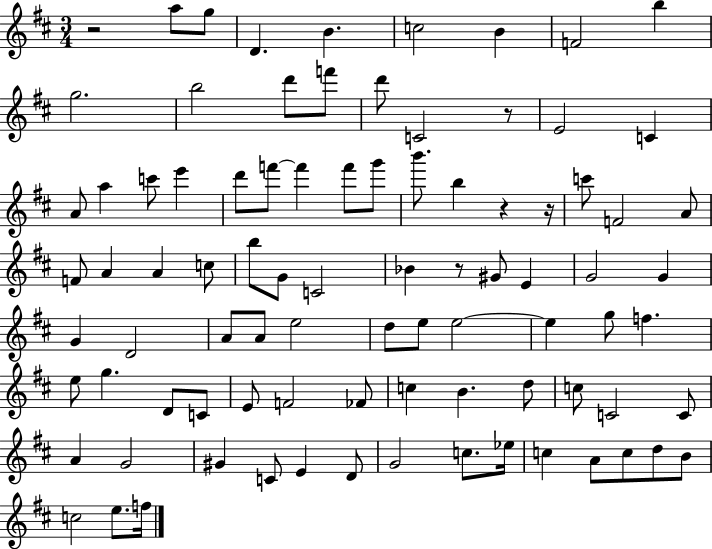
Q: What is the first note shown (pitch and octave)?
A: A5